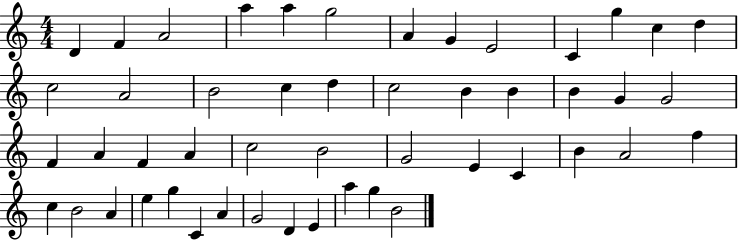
{
  \clef treble
  \numericTimeSignature
  \time 4/4
  \key c \major
  d'4 f'4 a'2 | a''4 a''4 g''2 | a'4 g'4 e'2 | c'4 g''4 c''4 d''4 | \break c''2 a'2 | b'2 c''4 d''4 | c''2 b'4 b'4 | b'4 g'4 g'2 | \break f'4 a'4 f'4 a'4 | c''2 b'2 | g'2 e'4 c'4 | b'4 a'2 f''4 | \break c''4 b'2 a'4 | e''4 g''4 c'4 a'4 | g'2 d'4 e'4 | a''4 g''4 b'2 | \break \bar "|."
}